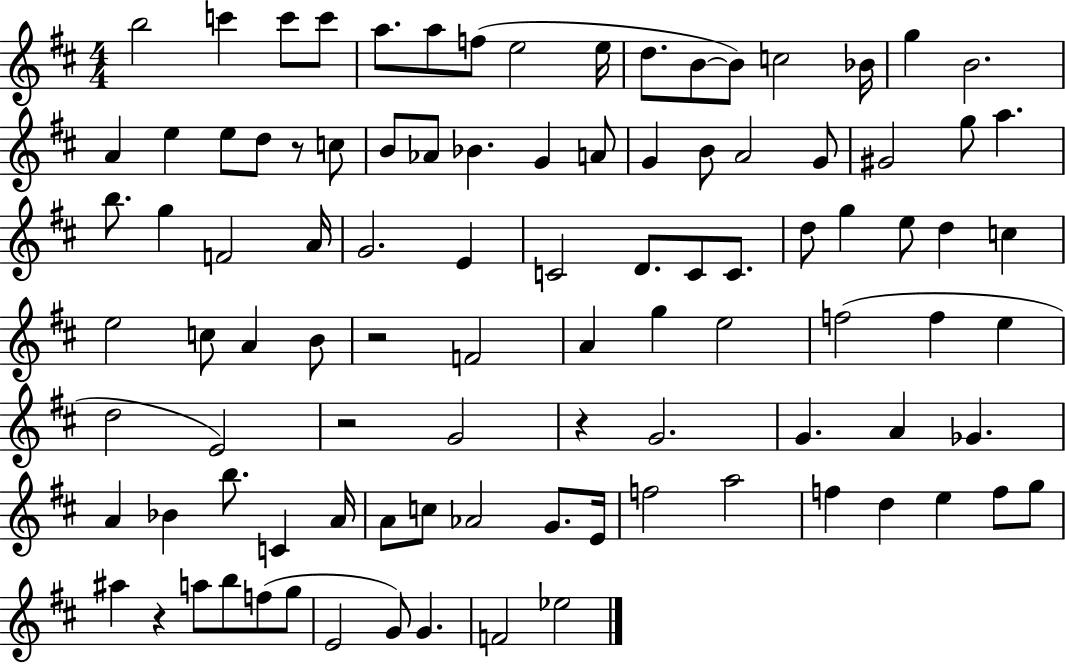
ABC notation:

X:1
T:
M:4/4
L:1/8
K:D
b4 =c'2 =c' =c' | a3/2 a (=f e4 e/2 | d3/2 B- B) =c4 _B/2 | g2 B6 |
A2 e2 e d z =c | B _A _B3 G2 =A | G2 B A4 G | ^G4 =g a3 |
b3/2 g2 =F4 A/2 | G6 E2 | =C4 D3/2 =C =C3/2 | d g2 e d2 =c2 |
e4 =c A2 B | z4 =F4 | A2 g2 e4 | (=f4 =f2 e2 |
d4 E4) | z4 G4 | z2 G6 | G3 A2 _G3 |
A2 _B2 =b3/2 =C2 A/2 | A =c _A4 G3/2 E/2 | =f4 a4 | =f2 d2 e2 =f g |
^a2 z2 =a b (=f g | E4 G) G3 | =F4 _e4 |]